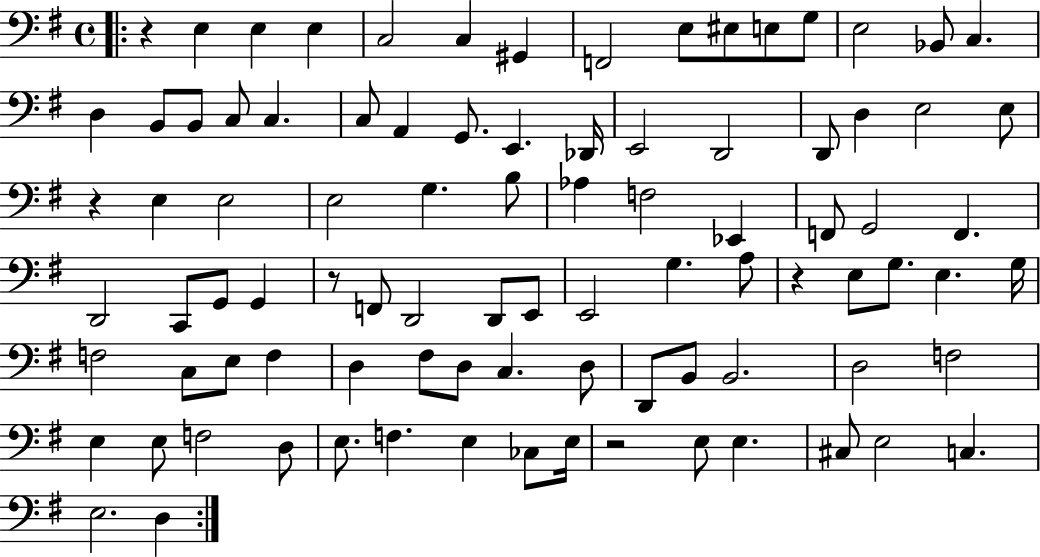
X:1
T:
M:C
L:1/8
K:G clef=bass
|: z2 E,2 E,2 E,2 | C,4 C,2 ^G,,2 | =F,,4 E, ^E, =E, G, | E,4 _B,, C,3 |
D,2 B,, B,, C, C,3 | C, A,,2 G,,3/2 E,,3 _D,,/2 | E,,4 D,,4 | D,, D,2 E,4 E, |
z2 E,2 E,4 | E,4 G,3 B, | _A,2 =F,4 _E,,2 | =F,, G,,4 =F,,3 |
D,,4 C,, G,, G,,2 | z =F,, D,,4 D,, E,, | E,,4 G,3 A, | z2 E, G,3/2 E,3 G,/2 |
=F,4 C, E, =F,2 | D,2 F, D, C,3 D, | D,, B,, B,,6 | D,4 =F,4 |
E,2 E, =F,4 D, | E,3/2 =F,3 E,2 _C, E,/2 | z4 E, E,3 | ^C, E,4 =C,3 |
E,6 D,2 :|